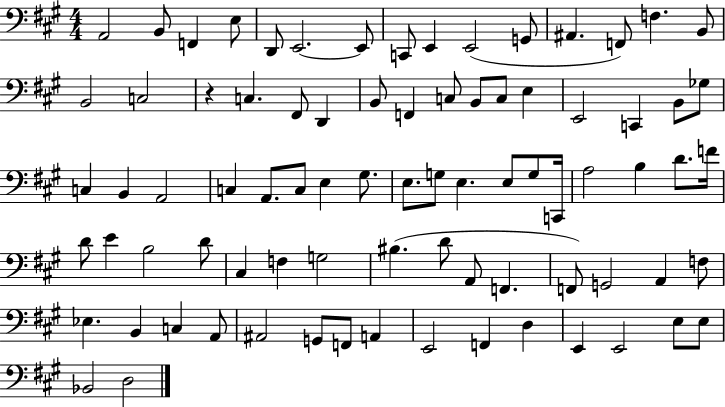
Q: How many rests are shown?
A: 1